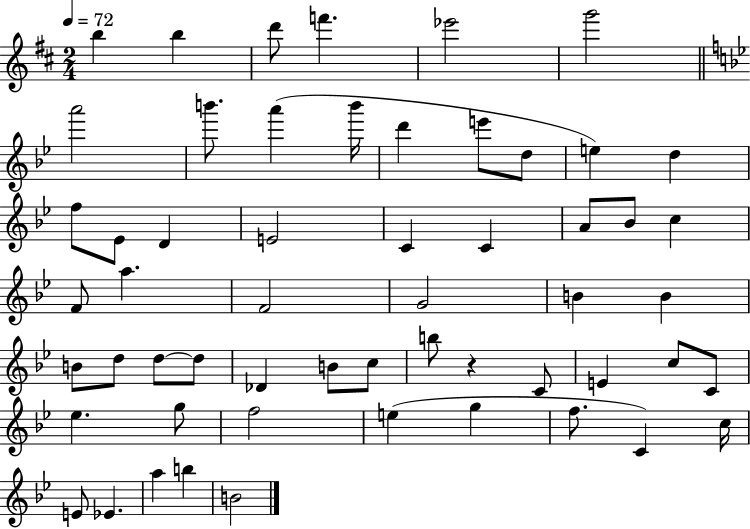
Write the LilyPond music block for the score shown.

{
  \clef treble
  \numericTimeSignature
  \time 2/4
  \key d \major
  \tempo 4 = 72
  b''4 b''4 | d'''8 f'''4. | ees'''2 | g'''2 | \break \bar "||" \break \key bes \major a'''2 | b'''8. a'''4( b'''16 | d'''4 e'''8 d''8 | e''4) d''4 | \break f''8 ees'8 d'4 | e'2 | c'4 c'4 | a'8 bes'8 c''4 | \break f'8 a''4. | f'2 | g'2 | b'4 b'4 | \break b'8 d''8 d''8~ d''8 | des'4 b'8 c''8 | b''8 r4 c'8 | e'4 c''8 c'8 | \break ees''4. g''8 | f''2 | e''4( g''4 | f''8. c'4) c''16 | \break e'8 ees'4. | a''4 b''4 | b'2 | \bar "|."
}